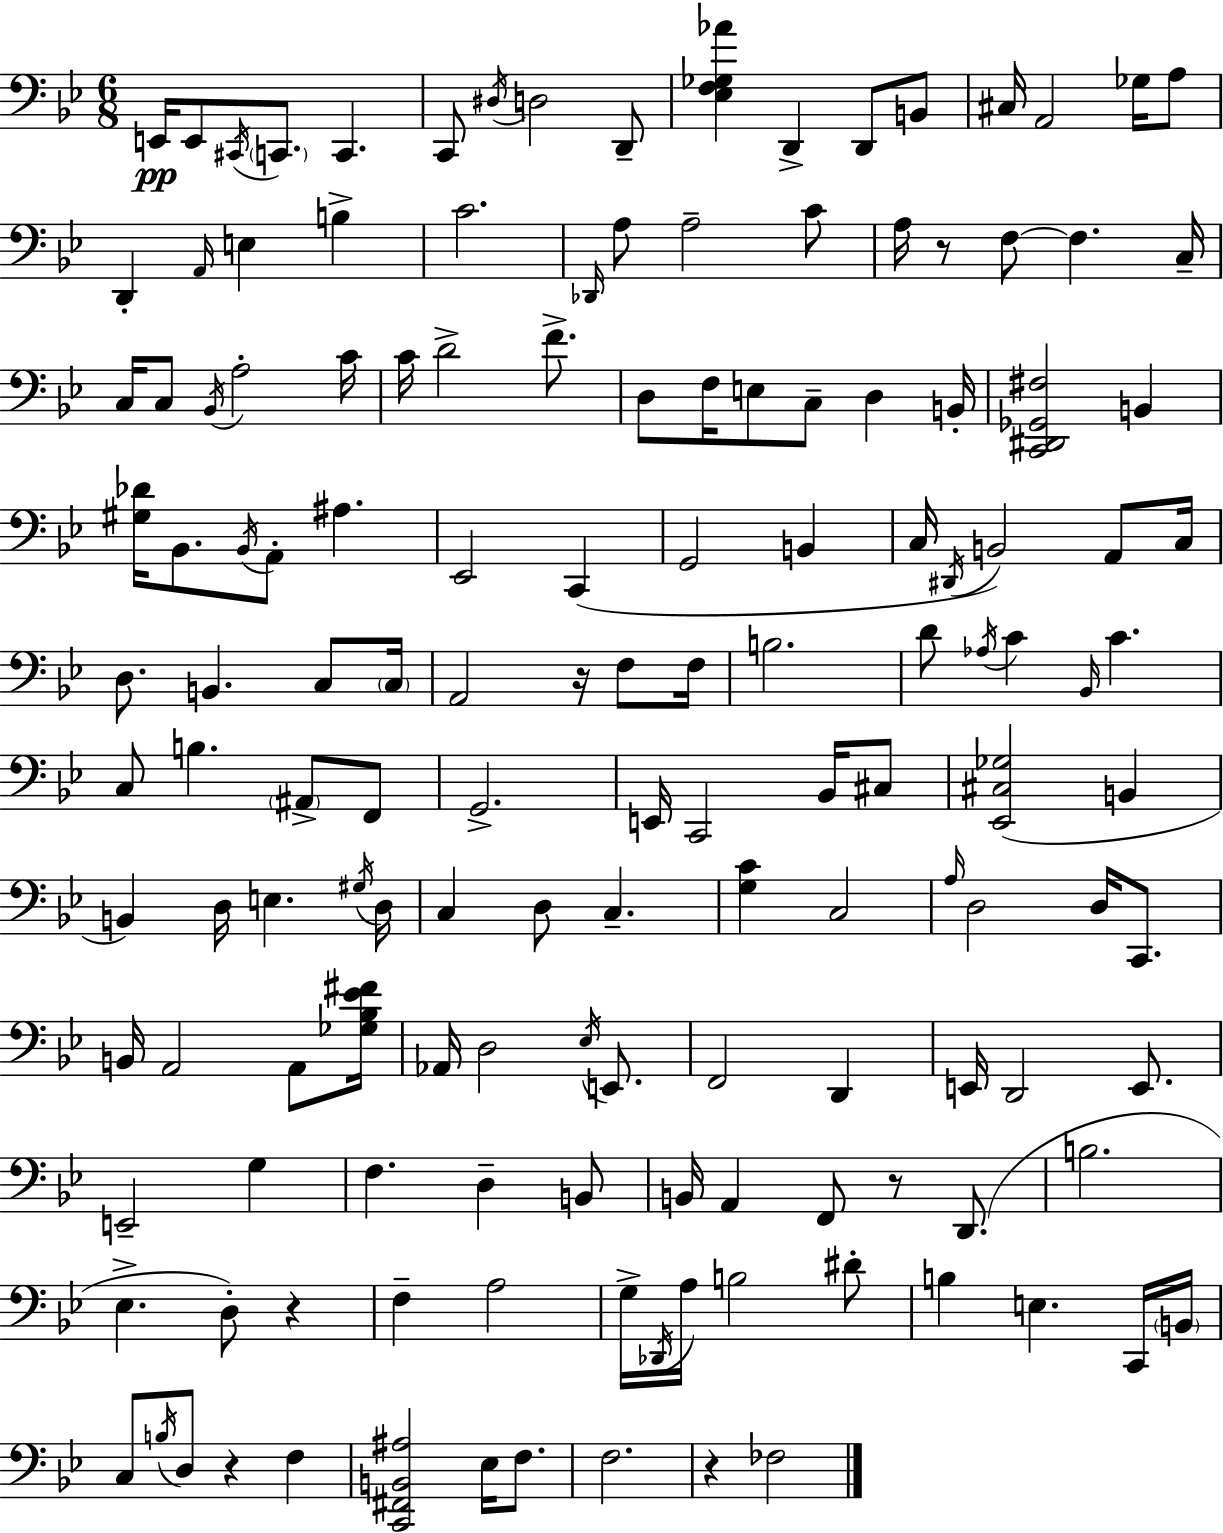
E2/s E2/e {C#2/s} C2/e. C2/q. C2/e {D#3/s} D3/h D2/e [Eb3,F3,Gb3,Ab4]/q D2/q D2/e B2/e C#3/s A2/h Gb3/s A3/e D2/q {A2/s} E3/q B3/q C4/h. {Db2/s} A3/e A3/h C4/e A3/s R/e F3/e F3/q. C3/s C3/s C3/e {Bb2/s} A3/h C4/s C4/s D4/h F4/e. D3/e F3/s E3/e C3/e D3/q B2/s [C2,D#2,Gb2,F#3]/h B2/q [G#3,Db4]/s Bb2/e. {Bb2/s} A2/e A#3/q. Eb2/h C2/q G2/h B2/q C3/s {D#2/s} B2/h A2/e C3/s D3/e. B2/q. C3/e C3/s A2/h R/s F3/e F3/s B3/h. D4/e {Ab3/s} C4/q {Bb2/s} C4/q. C3/e B3/q. A#2/e F2/e G2/h. E2/s C2/h Bb2/s C#3/e [Eb2,C#3,Gb3]/h B2/q B2/q D3/s E3/q. {G#3/s} D3/s C3/q D3/e C3/q. [G3,C4]/q C3/h {A3/s} D3/h D3/s C2/e. B2/s A2/h A2/e [Gb3,Bb3,Eb4,F#4]/s Ab2/s D3/h {Eb3/s} E2/e. F2/h D2/q E2/s D2/h E2/e. E2/h G3/q F3/q. D3/q B2/e B2/s A2/q F2/e R/e D2/e. B3/h. Eb3/q. D3/e R/q F3/q A3/h G3/s {Db2/s} A3/s B3/h D#4/e B3/q E3/q. C2/s B2/s C3/e {B3/s} D3/e R/q F3/q [C2,F#2,B2,A#3]/h Eb3/s F3/e. F3/h. R/q Fb3/h